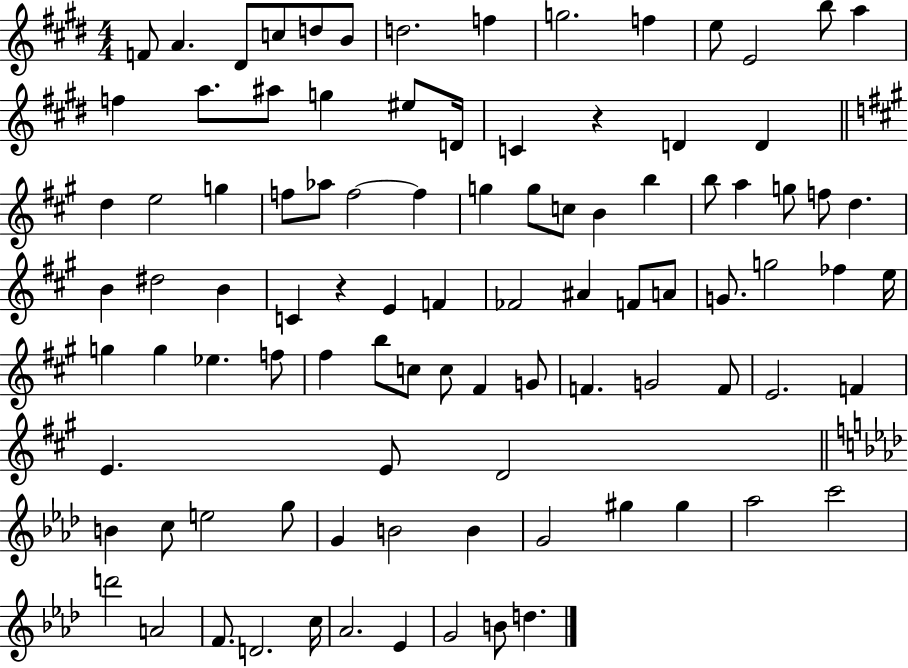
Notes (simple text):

F4/e A4/q. D#4/e C5/e D5/e B4/e D5/h. F5/q G5/h. F5/q E5/e E4/h B5/e A5/q F5/q A5/e. A#5/e G5/q E#5/e D4/s C4/q R/q D4/q D4/q D5/q E5/h G5/q F5/e Ab5/e F5/h F5/q G5/q G5/e C5/e B4/q B5/q B5/e A5/q G5/e F5/e D5/q. B4/q D#5/h B4/q C4/q R/q E4/q F4/q Fb4/h A#4/q F4/e A4/e G4/e. G5/h Fb5/q E5/s G5/q G5/q Eb5/q. F5/e F#5/q B5/e C5/e C5/e F#4/q G4/e F4/q. G4/h F4/e E4/h. F4/q E4/q. E4/e D4/h B4/q C5/e E5/h G5/e G4/q B4/h B4/q G4/h G#5/q G#5/q Ab5/h C6/h D6/h A4/h F4/e. D4/h. C5/s Ab4/h. Eb4/q G4/h B4/e D5/q.